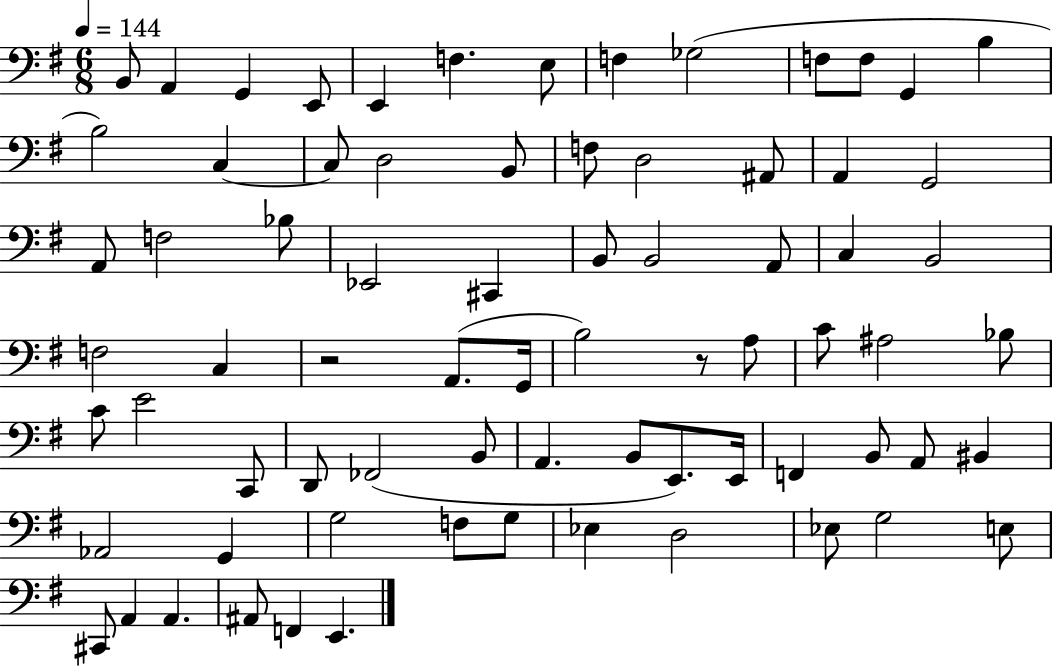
{
  \clef bass
  \numericTimeSignature
  \time 6/8
  \key g \major
  \tempo 4 = 144
  b,8 a,4 g,4 e,8 | e,4 f4. e8 | f4 ges2( | f8 f8 g,4 b4 | \break b2) c4~ | c8 d2 b,8 | f8 d2 ais,8 | a,4 g,2 | \break a,8 f2 bes8 | ees,2 cis,4 | b,8 b,2 a,8 | c4 b,2 | \break f2 c4 | r2 a,8.( g,16 | b2) r8 a8 | c'8 ais2 bes8 | \break c'8 e'2 c,8 | d,8 fes,2( b,8 | a,4. b,8 e,8.) e,16 | f,4 b,8 a,8 bis,4 | \break aes,2 g,4 | g2 f8 g8 | ees4 d2 | ees8 g2 e8 | \break cis,8 a,4 a,4. | ais,8 f,4 e,4. | \bar "|."
}